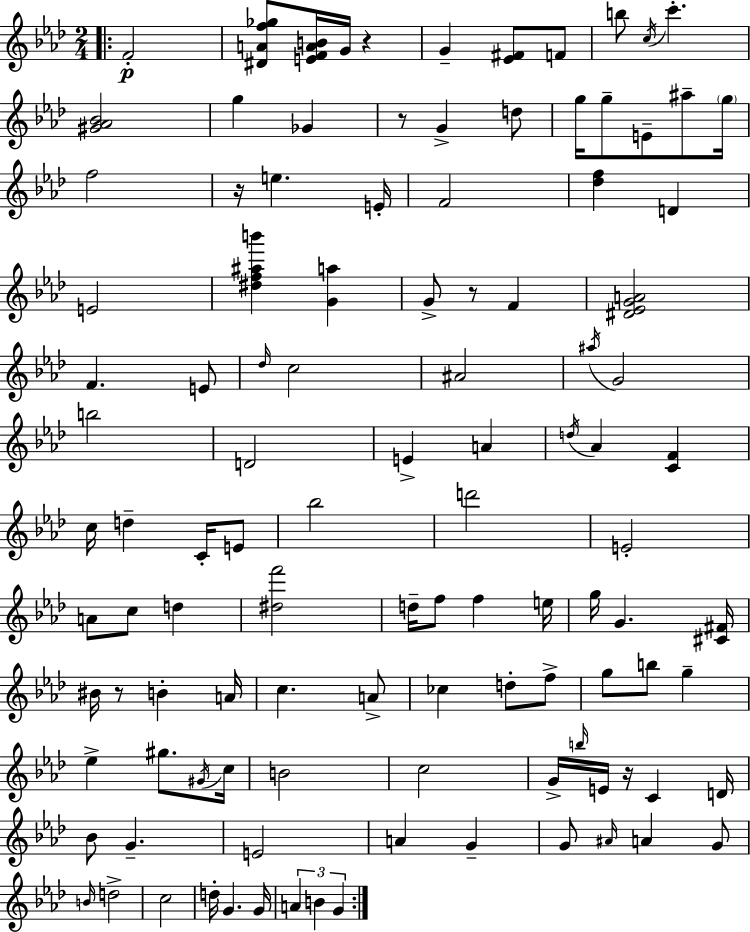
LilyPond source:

{
  \clef treble
  \numericTimeSignature
  \time 2/4
  \key aes \major
  \repeat volta 2 { \bar ".|:" f'2-.\p | <dis' a' f'' ges''>8 <e' f' a' b'>16 g'16 r4 | g'4-- <ees' fis'>8 f'8 | b''8 \acciaccatura { c''16 } c'''4.-. | \break <gis' aes' bes'>2 | g''4 ges'4 | r8 g'4-> d''8 | g''16 g''8-- e'8-- ais''8-- \parenthesize g''16 | \break f''2 | r16 e''4. e'16-. | f'2 | <des'' f''>4 d'4 | \break e'2 | <dis'' f'' ais'' b'''>4 <g' a''>4 | g'8-> r8 f'4 | <dis' ees' g' a'>2 | \break f'4. e'8 | \grace { des''16 } c''2 | ais'2 | \acciaccatura { ais''16 } g'2 | \break b''2 | d'2 | e'4-> a'4 | \acciaccatura { d''16 } aes'4 <c' f'>4 | \break c''16 d''4-- c'16-. e'8 | bes''2 | d'''2 | e'2-. | \break a'8 c''8 d''4 | <dis'' f'''>2 | d''16-- f''8 f''4 e''16 | g''16 g'4. <cis' fis'>16 | \break bis'16 r8 b'4-. a'16 | c''4. a'8-> | ces''4 d''8-. f''8-> | g''8 b''8 g''4-- | \break ees''4-> gis''8. \acciaccatura { gis'16 } c''16 | b'2 | c''2 | g'16-> \grace { b''16 } e'16 r16 c'4 d'16 | \break bes'8 g'4.-- | e'2 | a'4 g'4-- | g'8 \grace { ais'16 } a'4 g'8 | \break \grace { b'16 } d''2-> | c''2 | d''16-. g'4. g'16 | \tuplet 3/2 { a'4 b'4 g'4 } | \break }
}